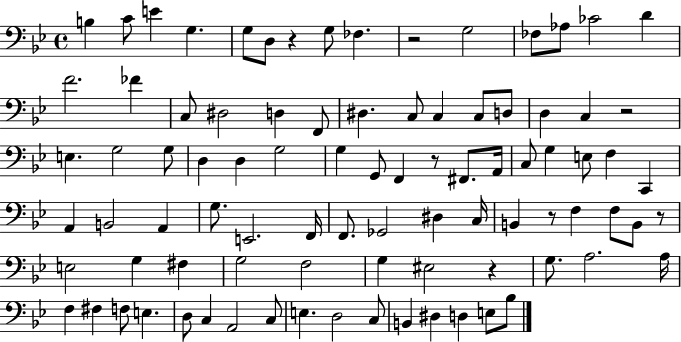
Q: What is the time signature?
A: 4/4